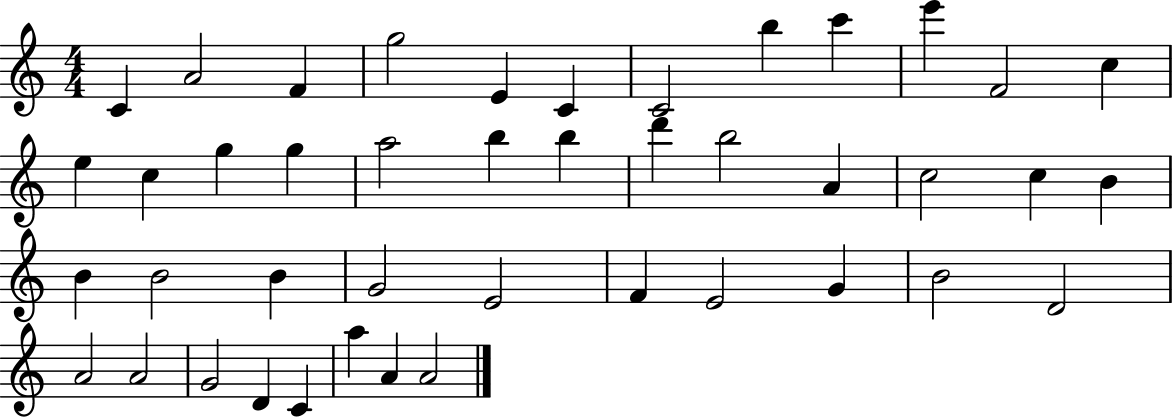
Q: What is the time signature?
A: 4/4